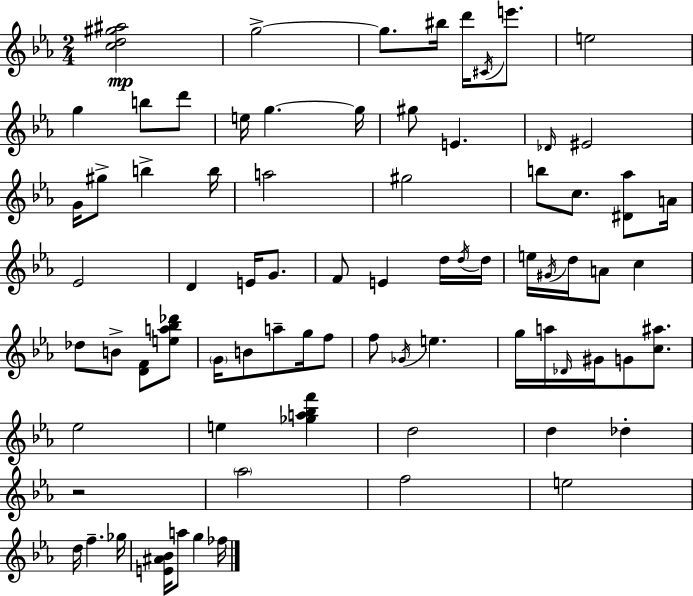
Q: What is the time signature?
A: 2/4